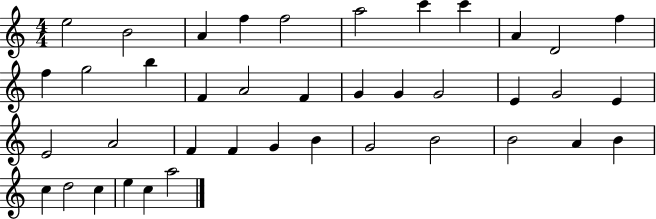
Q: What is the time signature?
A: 4/4